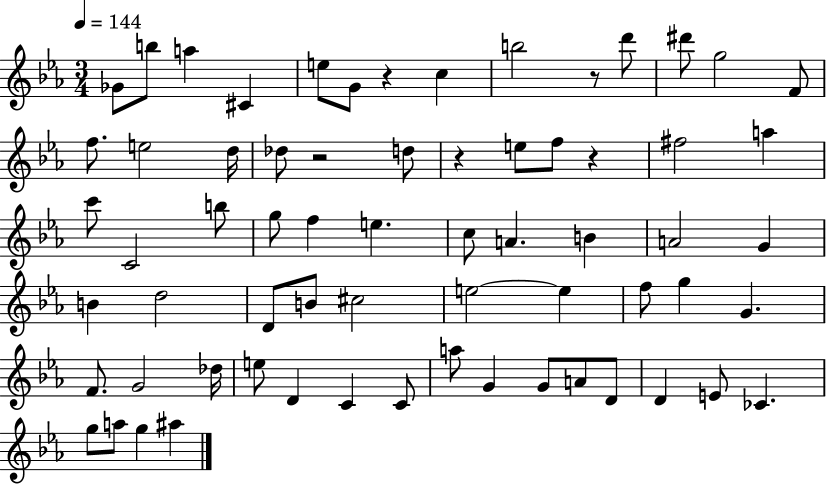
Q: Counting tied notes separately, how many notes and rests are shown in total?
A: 66